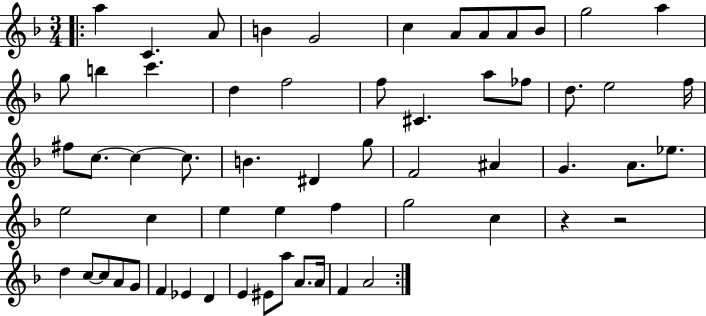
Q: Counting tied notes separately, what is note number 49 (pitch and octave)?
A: F4